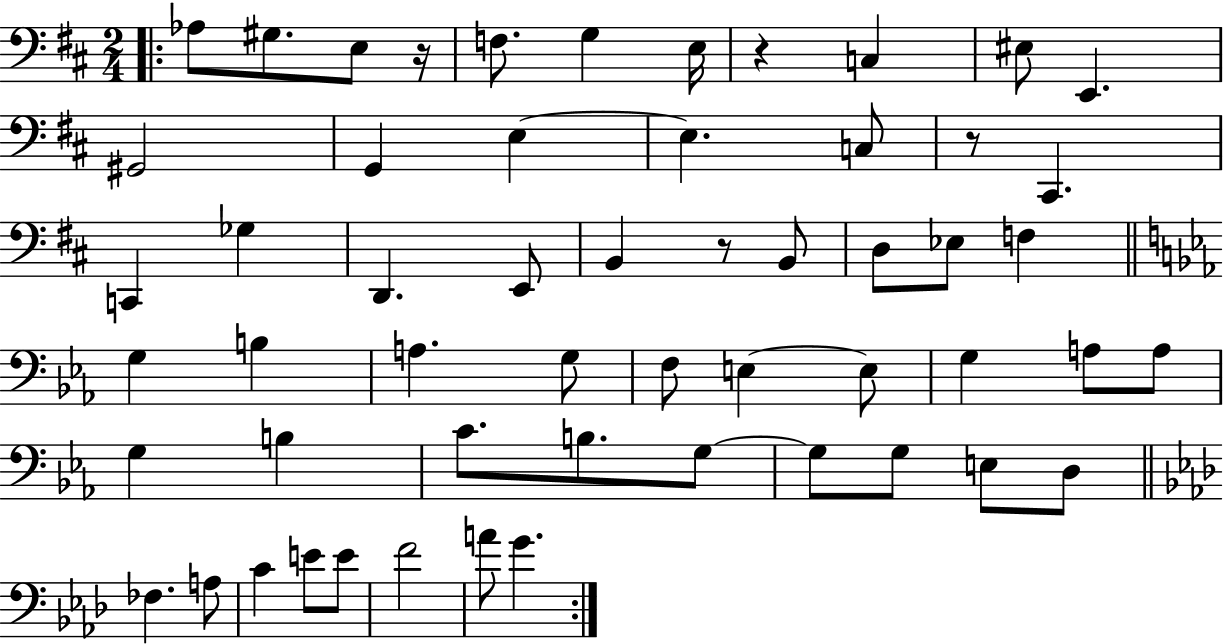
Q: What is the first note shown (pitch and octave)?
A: Ab3